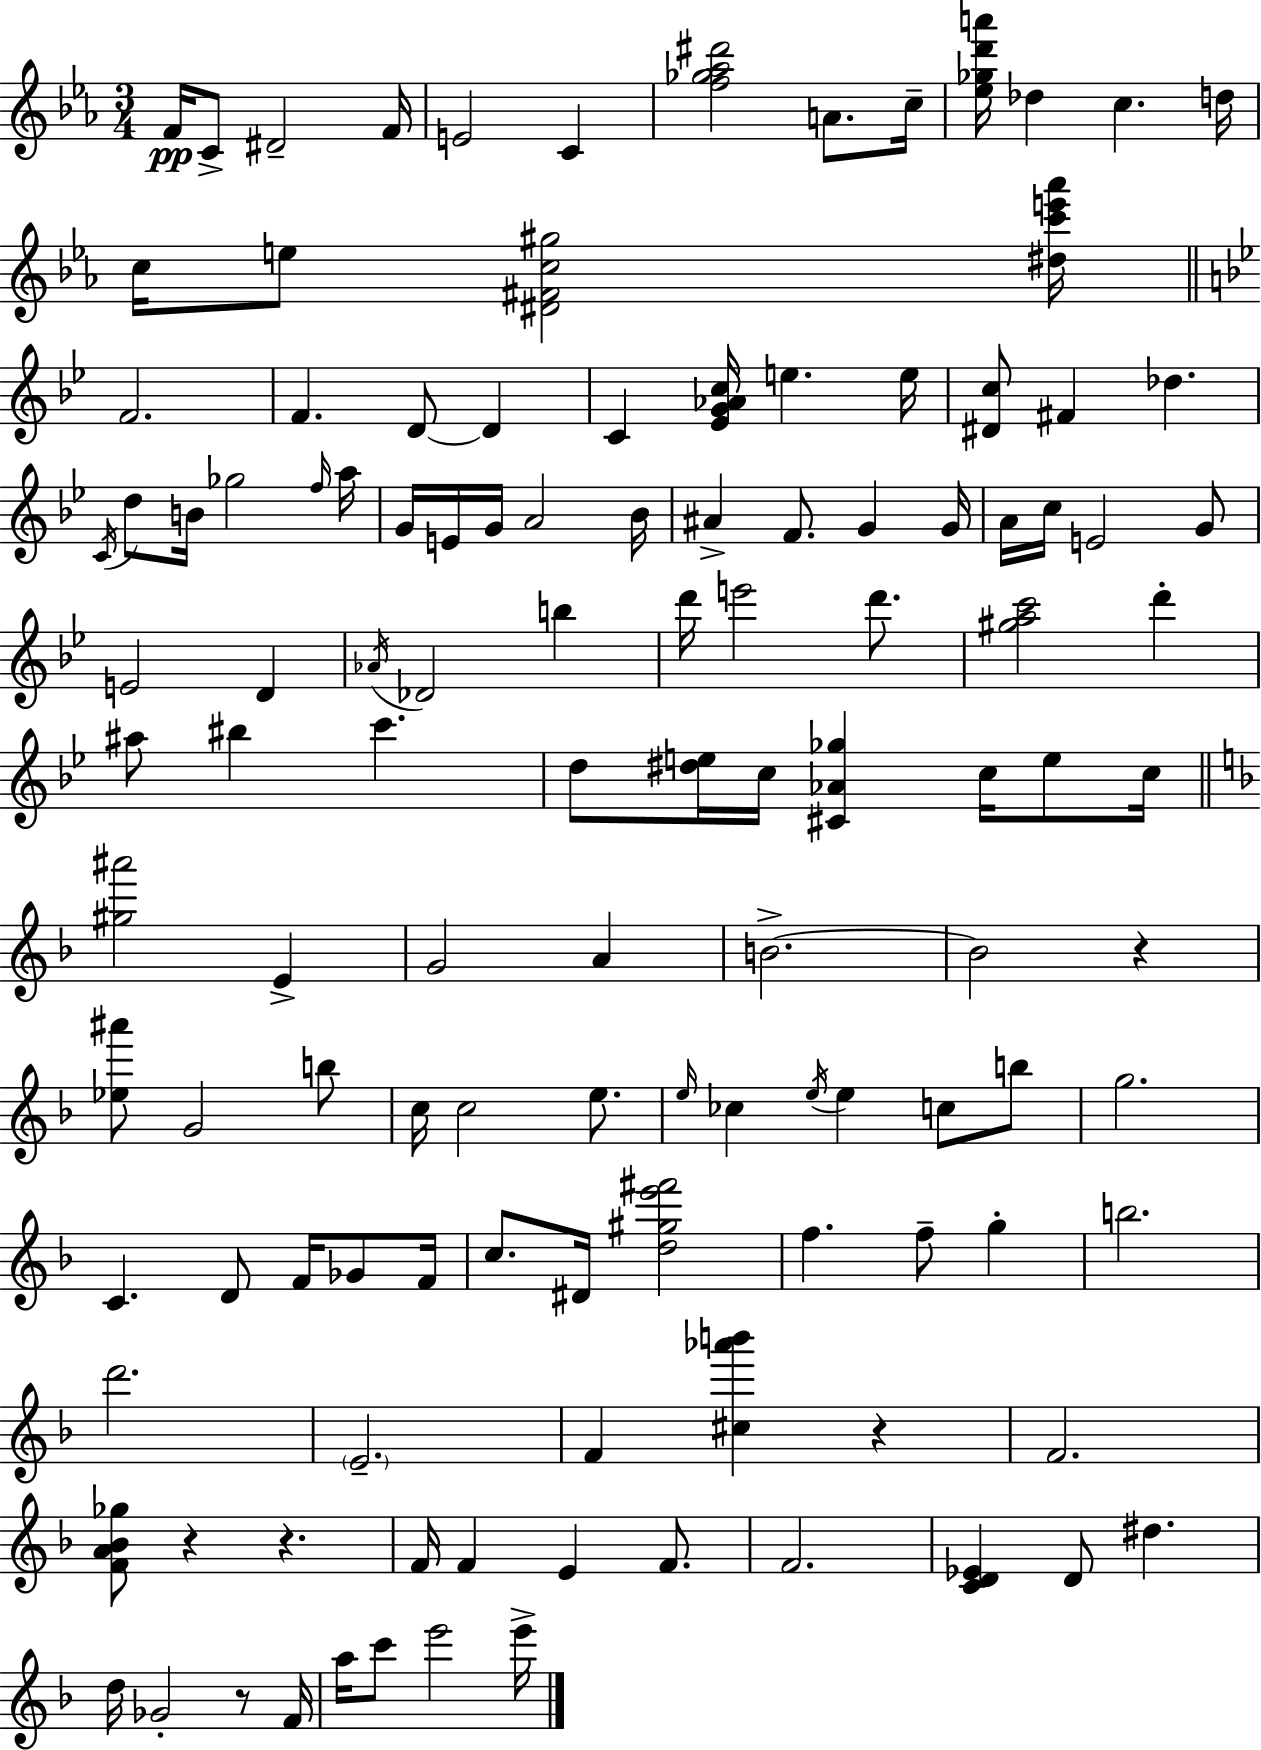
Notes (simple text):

F4/s C4/e D#4/h F4/s E4/h C4/q [F5,Gb5,Ab5,D#6]/h A4/e. C5/s [Eb5,Gb5,D6,A6]/s Db5/q C5/q. D5/s C5/s E5/e [D#4,F#4,C5,G#5]/h [D#5,C6,E6,Ab6]/s F4/h. F4/q. D4/e D4/q C4/q [Eb4,G4,Ab4,C5]/s E5/q. E5/s [D#4,C5]/e F#4/q Db5/q. {C4/s} D5/e B4/s Gb5/h {F5/s} A5/s G4/s E4/s G4/s A4/h Bb4/s A#4/q F4/e. G4/q G4/s A4/s C5/s E4/h G4/e E4/h D4/q {Ab4/s} Db4/h B5/q D6/s E6/h D6/e. [G#5,A5,C6]/h D6/q A#5/e B#5/q C6/q. D5/e [D#5,E5]/s C5/s [C#4,Ab4,Gb5]/q C5/s E5/e C5/s [G#5,A#6]/h E4/q G4/h A4/q B4/h. B4/h R/q [Eb5,A#6]/e G4/h B5/e C5/s C5/h E5/e. {E5/s} Cb5/q {E5/s} E5/q C5/e B5/e G5/h. C4/q. D4/e F4/s Gb4/e F4/s C5/e. D#4/s [D5,G#5,E6,F#6]/h F5/q. F5/e G5/q B5/h. D6/h. E4/h. F4/q [C#5,Ab6,B6]/q R/q F4/h. [F4,A4,Bb4,Gb5]/e R/q R/q. F4/s F4/q E4/q F4/e. F4/h. [C4,D4,Eb4]/q D4/e D#5/q. D5/s Gb4/h R/e F4/s A5/s C6/e E6/h E6/s